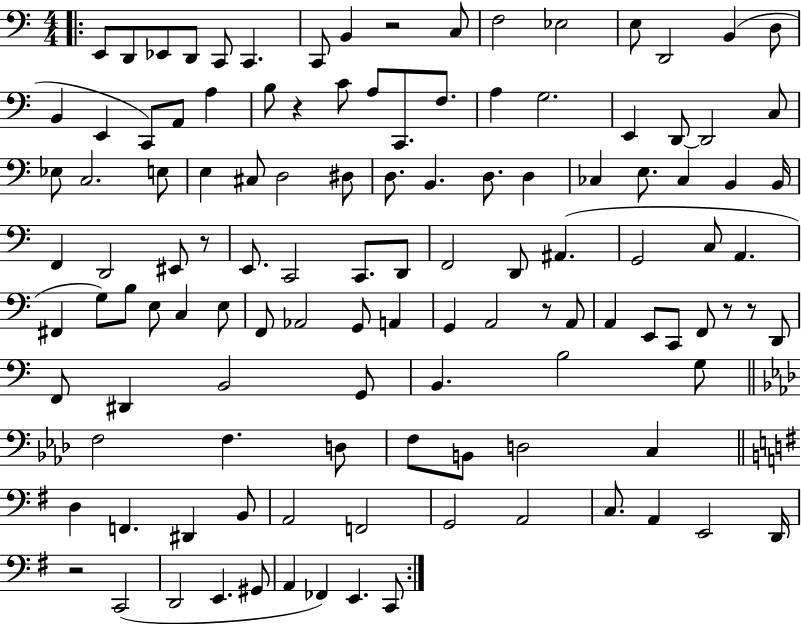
{
  \clef bass
  \numericTimeSignature
  \time 4/4
  \key c \major
  \repeat volta 2 { \bar ".|:" e,8 d,8 ees,8 d,8 c,8 c,4. | c,8 b,4 r2 c8 | f2 ees2 | e8 d,2 b,4( d8 | \break b,4 e,4 c,8) a,8 a4 | b8 r4 c'8 a8 c,8. f8. | a4 g2. | e,4 d,8~ d,2 c8 | \break ees8 c2. e8 | e4 cis8 d2 dis8 | d8. b,4. d8. d4 | ces4 e8. ces4 b,4 b,16 | \break f,4 d,2 eis,8 r8 | e,8. c,2 c,8. d,8 | f,2 d,8 ais,4.( | g,2 c8 a,4. | \break fis,4 g8) b8 e8 c4 e8 | f,8 aes,2 g,8 a,4 | g,4 a,2 r8 a,8 | a,4 e,8 c,8 f,8 r8 r8 d,8 | \break f,8 dis,4 b,2 g,8 | b,4. b2 g8 | \bar "||" \break \key aes \major f2 f4. d8 | f8 b,8 d2 c4 | \bar "||" \break \key g \major d4 f,4. dis,4 b,8 | a,2 f,2 | g,2 a,2 | c8. a,4 e,2 d,16 | \break r2 c,2( | d,2 e,4. gis,8 | a,4 fes,4) e,4. c,8 | }
}